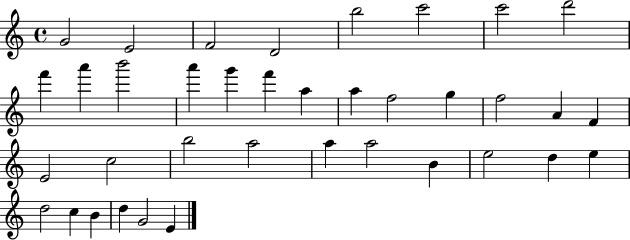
{
  \clef treble
  \time 4/4
  \defaultTimeSignature
  \key c \major
  g'2 e'2 | f'2 d'2 | b''2 c'''2 | c'''2 d'''2 | \break f'''4 a'''4 b'''2 | a'''4 g'''4 f'''4 a''4 | a''4 f''2 g''4 | f''2 a'4 f'4 | \break e'2 c''2 | b''2 a''2 | a''4 a''2 b'4 | e''2 d''4 e''4 | \break d''2 c''4 b'4 | d''4 g'2 e'4 | \bar "|."
}